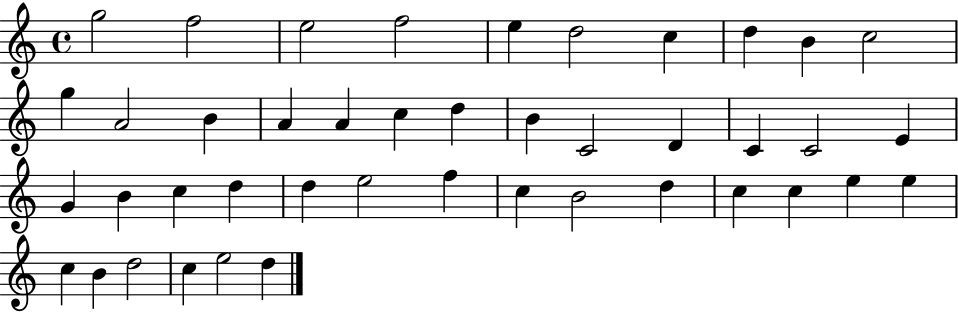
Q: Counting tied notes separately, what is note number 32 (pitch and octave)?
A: B4